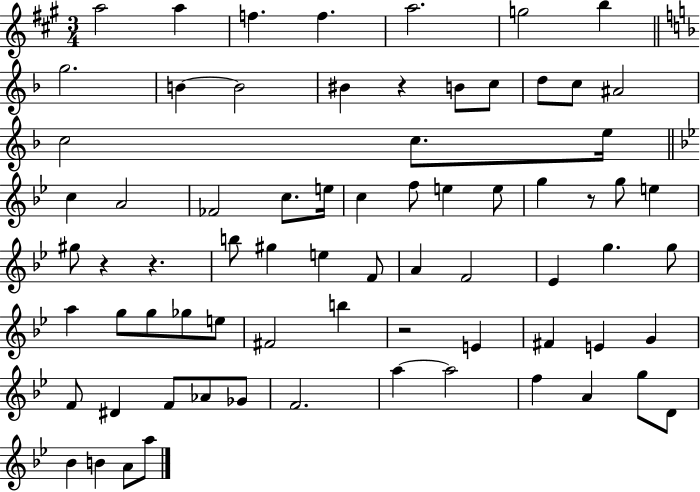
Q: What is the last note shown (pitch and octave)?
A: A5